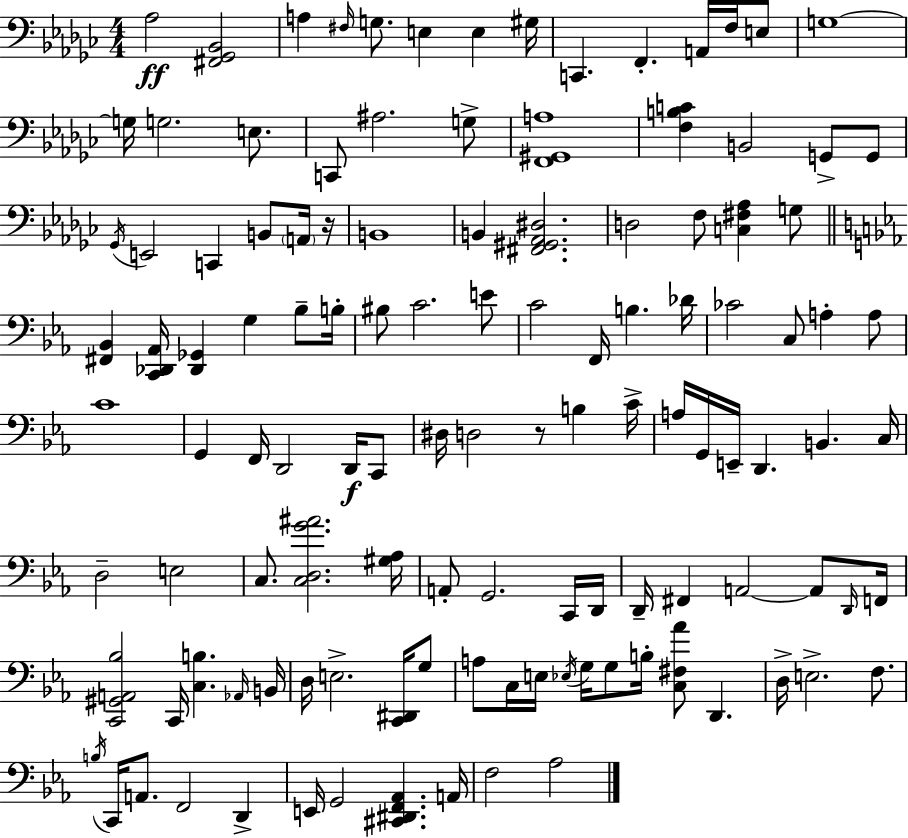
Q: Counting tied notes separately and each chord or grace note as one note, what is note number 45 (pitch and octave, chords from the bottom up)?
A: C4